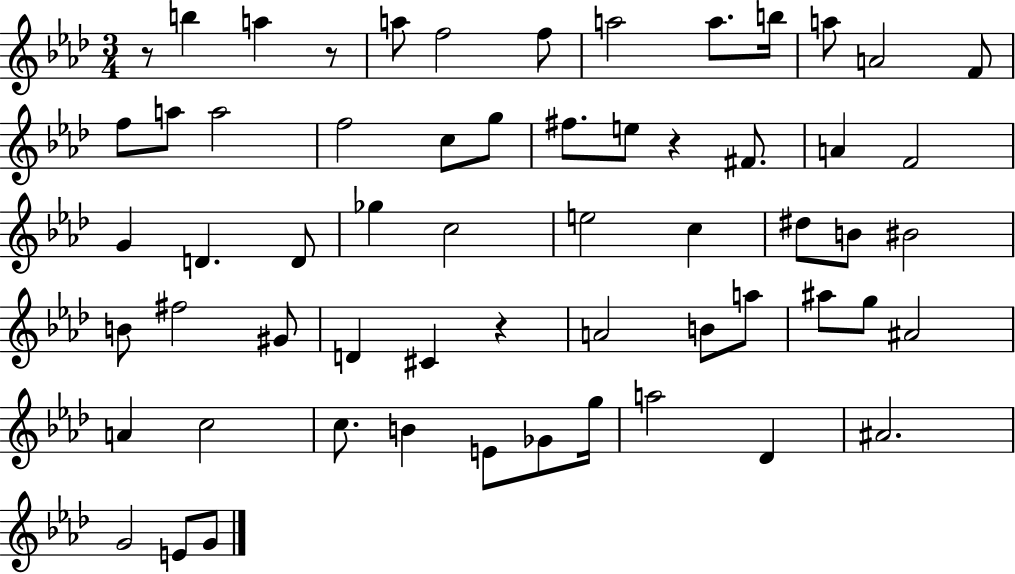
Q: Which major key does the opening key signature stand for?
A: Ab major